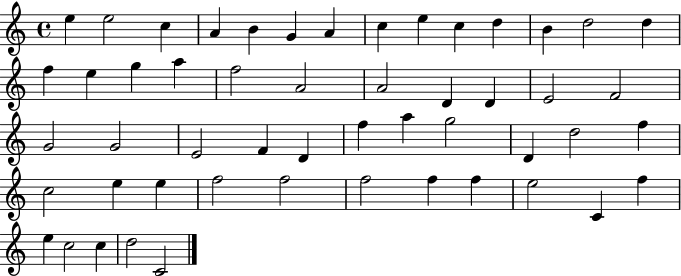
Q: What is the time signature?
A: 4/4